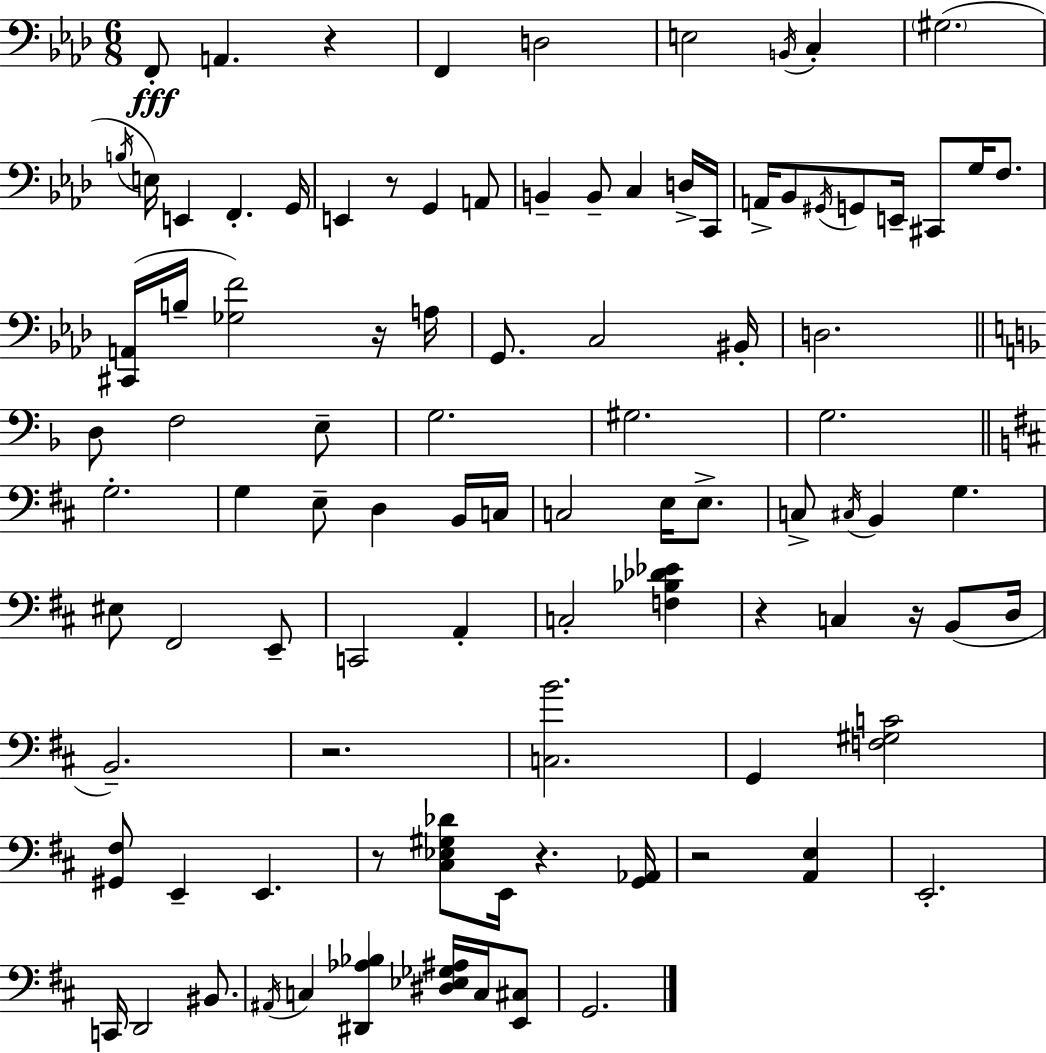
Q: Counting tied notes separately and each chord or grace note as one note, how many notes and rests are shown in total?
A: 97